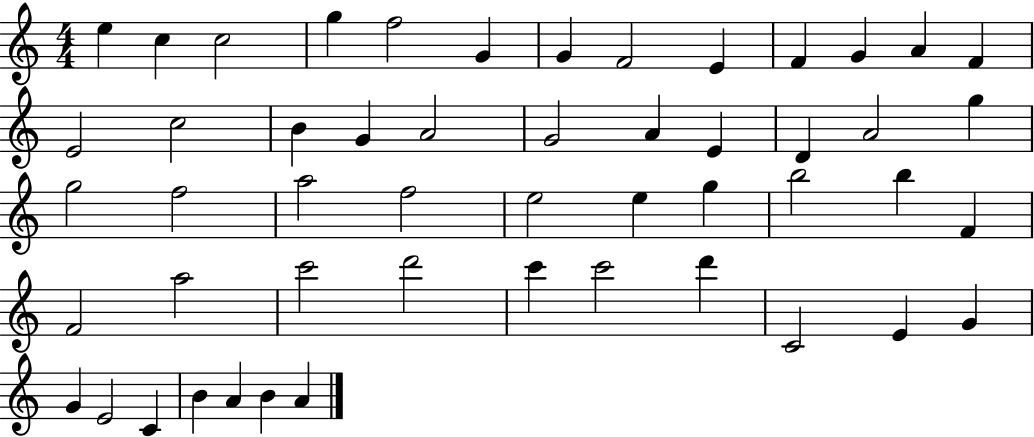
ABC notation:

X:1
T:
M:4/4
L:1/8
K:C
e2 c2 c4 | g2 f4 G2 | G2 F4 E2 | F2 G2 A2 F2 |
E4 c4 | B2 G2 A4 | G4 A2 E2 | D2 A4 g2 |
g4 f4 | a4 f4 | e4 e2 g2 | b4 b2 F2 |
F4 a4 | c'4 d'4 | c'2 c'4 d'2 | C4 E2 G2 |
G2 E4 C2 | B2 A2 B2 A2 |]